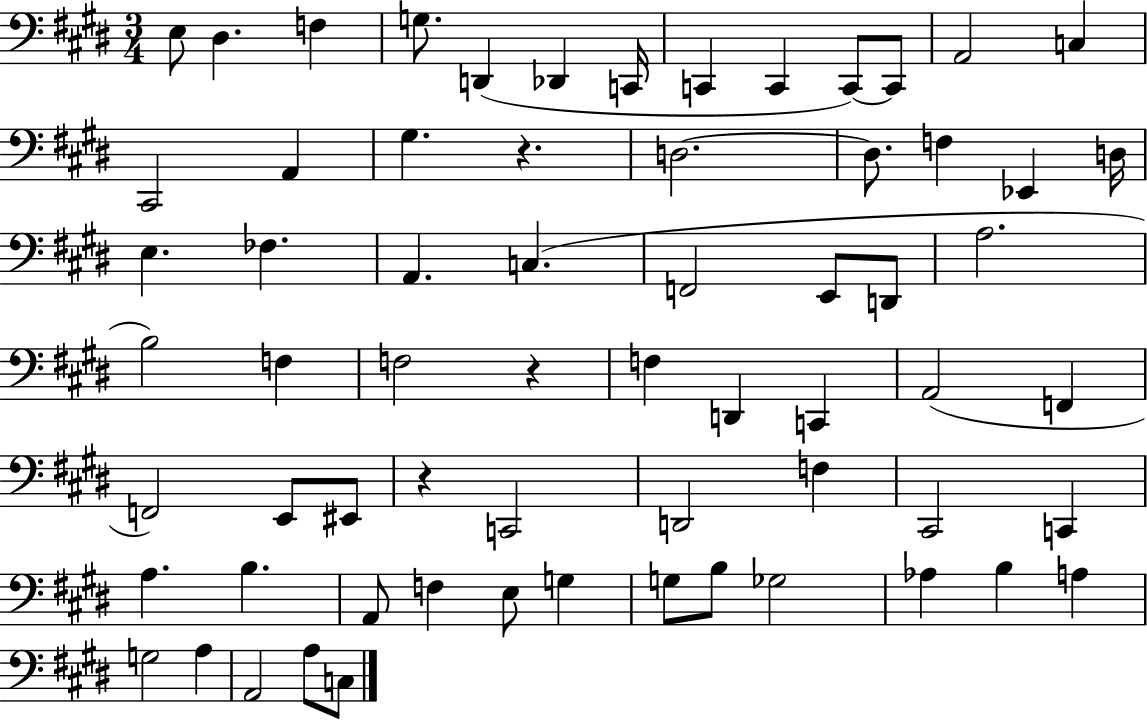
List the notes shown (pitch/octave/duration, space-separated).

E3/e D#3/q. F3/q G3/e. D2/q Db2/q C2/s C2/q C2/q C2/e C2/e A2/h C3/q C#2/h A2/q G#3/q. R/q. D3/h. D3/e. F3/q Eb2/q D3/s E3/q. Fb3/q. A2/q. C3/q. F2/h E2/e D2/e A3/h. B3/h F3/q F3/h R/q F3/q D2/q C2/q A2/h F2/q F2/h E2/e E#2/e R/q C2/h D2/h F3/q C#2/h C2/q A3/q. B3/q. A2/e F3/q E3/e G3/q G3/e B3/e Gb3/h Ab3/q B3/q A3/q G3/h A3/q A2/h A3/e C3/e